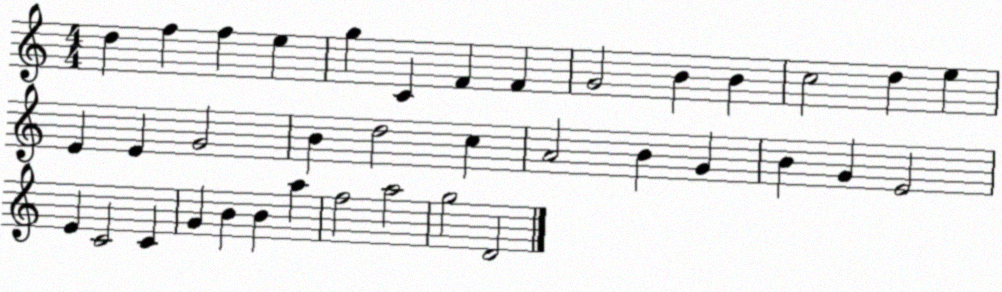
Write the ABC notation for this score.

X:1
T:
M:4/4
L:1/8
K:C
d2 f2 f2 e2 | g2 C2 F2 F2 | G4 B2 B2 | c4 d2 e2 |
E2 E2 G4 | B2 d4 c2 | A4 B2 G2 | B2 G2 E4 |
E2 C4 C2 | G2 B2 B2 a2 | f4 a4 | g4 D4 |]